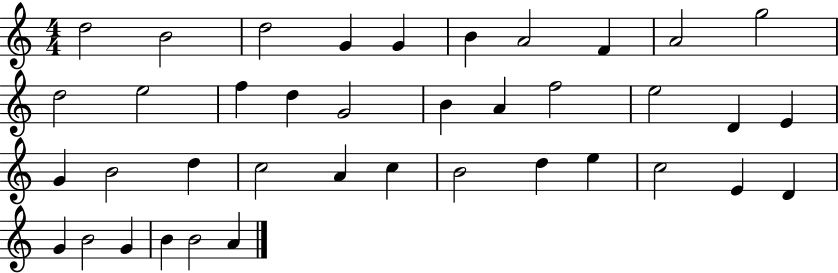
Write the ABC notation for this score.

X:1
T:
M:4/4
L:1/8
K:C
d4 B4 | d4 G2 G2 | B2 A4 F2 | A4 g4 |
d4 e4 | f2 d2 G4 | B2 A2 f4 | e4 D2 E2 |
G2 B4 d2 | c4 A2 c2 | B4 d2 e2 | c4 E2 D2 |
G2 B4 G2 | B2 B4 A2 |]